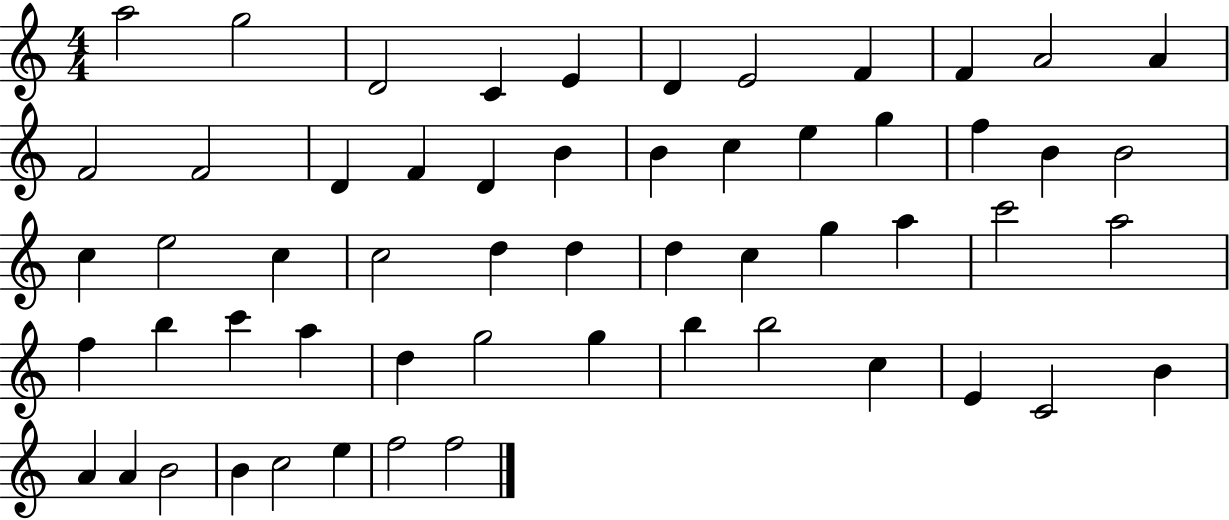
X:1
T:
M:4/4
L:1/8
K:C
a4 g4 | D4 C2 E2 | D2 E4 F2 | F2 A4 A2 |
F4 F4 | D2 F2 D2 B2 | B2 c2 e2 g2 | f2 B2 B4 |
c2 e4 c2 | c4 d2 d2 | d2 c2 g2 a2 | c'4 a4 |
f2 b2 c'2 a2 | d2 g4 g2 | b2 b4 c2 | E2 C4 B2 |
A2 A2 B4 | B2 c4 e2 | f4 f4 |]